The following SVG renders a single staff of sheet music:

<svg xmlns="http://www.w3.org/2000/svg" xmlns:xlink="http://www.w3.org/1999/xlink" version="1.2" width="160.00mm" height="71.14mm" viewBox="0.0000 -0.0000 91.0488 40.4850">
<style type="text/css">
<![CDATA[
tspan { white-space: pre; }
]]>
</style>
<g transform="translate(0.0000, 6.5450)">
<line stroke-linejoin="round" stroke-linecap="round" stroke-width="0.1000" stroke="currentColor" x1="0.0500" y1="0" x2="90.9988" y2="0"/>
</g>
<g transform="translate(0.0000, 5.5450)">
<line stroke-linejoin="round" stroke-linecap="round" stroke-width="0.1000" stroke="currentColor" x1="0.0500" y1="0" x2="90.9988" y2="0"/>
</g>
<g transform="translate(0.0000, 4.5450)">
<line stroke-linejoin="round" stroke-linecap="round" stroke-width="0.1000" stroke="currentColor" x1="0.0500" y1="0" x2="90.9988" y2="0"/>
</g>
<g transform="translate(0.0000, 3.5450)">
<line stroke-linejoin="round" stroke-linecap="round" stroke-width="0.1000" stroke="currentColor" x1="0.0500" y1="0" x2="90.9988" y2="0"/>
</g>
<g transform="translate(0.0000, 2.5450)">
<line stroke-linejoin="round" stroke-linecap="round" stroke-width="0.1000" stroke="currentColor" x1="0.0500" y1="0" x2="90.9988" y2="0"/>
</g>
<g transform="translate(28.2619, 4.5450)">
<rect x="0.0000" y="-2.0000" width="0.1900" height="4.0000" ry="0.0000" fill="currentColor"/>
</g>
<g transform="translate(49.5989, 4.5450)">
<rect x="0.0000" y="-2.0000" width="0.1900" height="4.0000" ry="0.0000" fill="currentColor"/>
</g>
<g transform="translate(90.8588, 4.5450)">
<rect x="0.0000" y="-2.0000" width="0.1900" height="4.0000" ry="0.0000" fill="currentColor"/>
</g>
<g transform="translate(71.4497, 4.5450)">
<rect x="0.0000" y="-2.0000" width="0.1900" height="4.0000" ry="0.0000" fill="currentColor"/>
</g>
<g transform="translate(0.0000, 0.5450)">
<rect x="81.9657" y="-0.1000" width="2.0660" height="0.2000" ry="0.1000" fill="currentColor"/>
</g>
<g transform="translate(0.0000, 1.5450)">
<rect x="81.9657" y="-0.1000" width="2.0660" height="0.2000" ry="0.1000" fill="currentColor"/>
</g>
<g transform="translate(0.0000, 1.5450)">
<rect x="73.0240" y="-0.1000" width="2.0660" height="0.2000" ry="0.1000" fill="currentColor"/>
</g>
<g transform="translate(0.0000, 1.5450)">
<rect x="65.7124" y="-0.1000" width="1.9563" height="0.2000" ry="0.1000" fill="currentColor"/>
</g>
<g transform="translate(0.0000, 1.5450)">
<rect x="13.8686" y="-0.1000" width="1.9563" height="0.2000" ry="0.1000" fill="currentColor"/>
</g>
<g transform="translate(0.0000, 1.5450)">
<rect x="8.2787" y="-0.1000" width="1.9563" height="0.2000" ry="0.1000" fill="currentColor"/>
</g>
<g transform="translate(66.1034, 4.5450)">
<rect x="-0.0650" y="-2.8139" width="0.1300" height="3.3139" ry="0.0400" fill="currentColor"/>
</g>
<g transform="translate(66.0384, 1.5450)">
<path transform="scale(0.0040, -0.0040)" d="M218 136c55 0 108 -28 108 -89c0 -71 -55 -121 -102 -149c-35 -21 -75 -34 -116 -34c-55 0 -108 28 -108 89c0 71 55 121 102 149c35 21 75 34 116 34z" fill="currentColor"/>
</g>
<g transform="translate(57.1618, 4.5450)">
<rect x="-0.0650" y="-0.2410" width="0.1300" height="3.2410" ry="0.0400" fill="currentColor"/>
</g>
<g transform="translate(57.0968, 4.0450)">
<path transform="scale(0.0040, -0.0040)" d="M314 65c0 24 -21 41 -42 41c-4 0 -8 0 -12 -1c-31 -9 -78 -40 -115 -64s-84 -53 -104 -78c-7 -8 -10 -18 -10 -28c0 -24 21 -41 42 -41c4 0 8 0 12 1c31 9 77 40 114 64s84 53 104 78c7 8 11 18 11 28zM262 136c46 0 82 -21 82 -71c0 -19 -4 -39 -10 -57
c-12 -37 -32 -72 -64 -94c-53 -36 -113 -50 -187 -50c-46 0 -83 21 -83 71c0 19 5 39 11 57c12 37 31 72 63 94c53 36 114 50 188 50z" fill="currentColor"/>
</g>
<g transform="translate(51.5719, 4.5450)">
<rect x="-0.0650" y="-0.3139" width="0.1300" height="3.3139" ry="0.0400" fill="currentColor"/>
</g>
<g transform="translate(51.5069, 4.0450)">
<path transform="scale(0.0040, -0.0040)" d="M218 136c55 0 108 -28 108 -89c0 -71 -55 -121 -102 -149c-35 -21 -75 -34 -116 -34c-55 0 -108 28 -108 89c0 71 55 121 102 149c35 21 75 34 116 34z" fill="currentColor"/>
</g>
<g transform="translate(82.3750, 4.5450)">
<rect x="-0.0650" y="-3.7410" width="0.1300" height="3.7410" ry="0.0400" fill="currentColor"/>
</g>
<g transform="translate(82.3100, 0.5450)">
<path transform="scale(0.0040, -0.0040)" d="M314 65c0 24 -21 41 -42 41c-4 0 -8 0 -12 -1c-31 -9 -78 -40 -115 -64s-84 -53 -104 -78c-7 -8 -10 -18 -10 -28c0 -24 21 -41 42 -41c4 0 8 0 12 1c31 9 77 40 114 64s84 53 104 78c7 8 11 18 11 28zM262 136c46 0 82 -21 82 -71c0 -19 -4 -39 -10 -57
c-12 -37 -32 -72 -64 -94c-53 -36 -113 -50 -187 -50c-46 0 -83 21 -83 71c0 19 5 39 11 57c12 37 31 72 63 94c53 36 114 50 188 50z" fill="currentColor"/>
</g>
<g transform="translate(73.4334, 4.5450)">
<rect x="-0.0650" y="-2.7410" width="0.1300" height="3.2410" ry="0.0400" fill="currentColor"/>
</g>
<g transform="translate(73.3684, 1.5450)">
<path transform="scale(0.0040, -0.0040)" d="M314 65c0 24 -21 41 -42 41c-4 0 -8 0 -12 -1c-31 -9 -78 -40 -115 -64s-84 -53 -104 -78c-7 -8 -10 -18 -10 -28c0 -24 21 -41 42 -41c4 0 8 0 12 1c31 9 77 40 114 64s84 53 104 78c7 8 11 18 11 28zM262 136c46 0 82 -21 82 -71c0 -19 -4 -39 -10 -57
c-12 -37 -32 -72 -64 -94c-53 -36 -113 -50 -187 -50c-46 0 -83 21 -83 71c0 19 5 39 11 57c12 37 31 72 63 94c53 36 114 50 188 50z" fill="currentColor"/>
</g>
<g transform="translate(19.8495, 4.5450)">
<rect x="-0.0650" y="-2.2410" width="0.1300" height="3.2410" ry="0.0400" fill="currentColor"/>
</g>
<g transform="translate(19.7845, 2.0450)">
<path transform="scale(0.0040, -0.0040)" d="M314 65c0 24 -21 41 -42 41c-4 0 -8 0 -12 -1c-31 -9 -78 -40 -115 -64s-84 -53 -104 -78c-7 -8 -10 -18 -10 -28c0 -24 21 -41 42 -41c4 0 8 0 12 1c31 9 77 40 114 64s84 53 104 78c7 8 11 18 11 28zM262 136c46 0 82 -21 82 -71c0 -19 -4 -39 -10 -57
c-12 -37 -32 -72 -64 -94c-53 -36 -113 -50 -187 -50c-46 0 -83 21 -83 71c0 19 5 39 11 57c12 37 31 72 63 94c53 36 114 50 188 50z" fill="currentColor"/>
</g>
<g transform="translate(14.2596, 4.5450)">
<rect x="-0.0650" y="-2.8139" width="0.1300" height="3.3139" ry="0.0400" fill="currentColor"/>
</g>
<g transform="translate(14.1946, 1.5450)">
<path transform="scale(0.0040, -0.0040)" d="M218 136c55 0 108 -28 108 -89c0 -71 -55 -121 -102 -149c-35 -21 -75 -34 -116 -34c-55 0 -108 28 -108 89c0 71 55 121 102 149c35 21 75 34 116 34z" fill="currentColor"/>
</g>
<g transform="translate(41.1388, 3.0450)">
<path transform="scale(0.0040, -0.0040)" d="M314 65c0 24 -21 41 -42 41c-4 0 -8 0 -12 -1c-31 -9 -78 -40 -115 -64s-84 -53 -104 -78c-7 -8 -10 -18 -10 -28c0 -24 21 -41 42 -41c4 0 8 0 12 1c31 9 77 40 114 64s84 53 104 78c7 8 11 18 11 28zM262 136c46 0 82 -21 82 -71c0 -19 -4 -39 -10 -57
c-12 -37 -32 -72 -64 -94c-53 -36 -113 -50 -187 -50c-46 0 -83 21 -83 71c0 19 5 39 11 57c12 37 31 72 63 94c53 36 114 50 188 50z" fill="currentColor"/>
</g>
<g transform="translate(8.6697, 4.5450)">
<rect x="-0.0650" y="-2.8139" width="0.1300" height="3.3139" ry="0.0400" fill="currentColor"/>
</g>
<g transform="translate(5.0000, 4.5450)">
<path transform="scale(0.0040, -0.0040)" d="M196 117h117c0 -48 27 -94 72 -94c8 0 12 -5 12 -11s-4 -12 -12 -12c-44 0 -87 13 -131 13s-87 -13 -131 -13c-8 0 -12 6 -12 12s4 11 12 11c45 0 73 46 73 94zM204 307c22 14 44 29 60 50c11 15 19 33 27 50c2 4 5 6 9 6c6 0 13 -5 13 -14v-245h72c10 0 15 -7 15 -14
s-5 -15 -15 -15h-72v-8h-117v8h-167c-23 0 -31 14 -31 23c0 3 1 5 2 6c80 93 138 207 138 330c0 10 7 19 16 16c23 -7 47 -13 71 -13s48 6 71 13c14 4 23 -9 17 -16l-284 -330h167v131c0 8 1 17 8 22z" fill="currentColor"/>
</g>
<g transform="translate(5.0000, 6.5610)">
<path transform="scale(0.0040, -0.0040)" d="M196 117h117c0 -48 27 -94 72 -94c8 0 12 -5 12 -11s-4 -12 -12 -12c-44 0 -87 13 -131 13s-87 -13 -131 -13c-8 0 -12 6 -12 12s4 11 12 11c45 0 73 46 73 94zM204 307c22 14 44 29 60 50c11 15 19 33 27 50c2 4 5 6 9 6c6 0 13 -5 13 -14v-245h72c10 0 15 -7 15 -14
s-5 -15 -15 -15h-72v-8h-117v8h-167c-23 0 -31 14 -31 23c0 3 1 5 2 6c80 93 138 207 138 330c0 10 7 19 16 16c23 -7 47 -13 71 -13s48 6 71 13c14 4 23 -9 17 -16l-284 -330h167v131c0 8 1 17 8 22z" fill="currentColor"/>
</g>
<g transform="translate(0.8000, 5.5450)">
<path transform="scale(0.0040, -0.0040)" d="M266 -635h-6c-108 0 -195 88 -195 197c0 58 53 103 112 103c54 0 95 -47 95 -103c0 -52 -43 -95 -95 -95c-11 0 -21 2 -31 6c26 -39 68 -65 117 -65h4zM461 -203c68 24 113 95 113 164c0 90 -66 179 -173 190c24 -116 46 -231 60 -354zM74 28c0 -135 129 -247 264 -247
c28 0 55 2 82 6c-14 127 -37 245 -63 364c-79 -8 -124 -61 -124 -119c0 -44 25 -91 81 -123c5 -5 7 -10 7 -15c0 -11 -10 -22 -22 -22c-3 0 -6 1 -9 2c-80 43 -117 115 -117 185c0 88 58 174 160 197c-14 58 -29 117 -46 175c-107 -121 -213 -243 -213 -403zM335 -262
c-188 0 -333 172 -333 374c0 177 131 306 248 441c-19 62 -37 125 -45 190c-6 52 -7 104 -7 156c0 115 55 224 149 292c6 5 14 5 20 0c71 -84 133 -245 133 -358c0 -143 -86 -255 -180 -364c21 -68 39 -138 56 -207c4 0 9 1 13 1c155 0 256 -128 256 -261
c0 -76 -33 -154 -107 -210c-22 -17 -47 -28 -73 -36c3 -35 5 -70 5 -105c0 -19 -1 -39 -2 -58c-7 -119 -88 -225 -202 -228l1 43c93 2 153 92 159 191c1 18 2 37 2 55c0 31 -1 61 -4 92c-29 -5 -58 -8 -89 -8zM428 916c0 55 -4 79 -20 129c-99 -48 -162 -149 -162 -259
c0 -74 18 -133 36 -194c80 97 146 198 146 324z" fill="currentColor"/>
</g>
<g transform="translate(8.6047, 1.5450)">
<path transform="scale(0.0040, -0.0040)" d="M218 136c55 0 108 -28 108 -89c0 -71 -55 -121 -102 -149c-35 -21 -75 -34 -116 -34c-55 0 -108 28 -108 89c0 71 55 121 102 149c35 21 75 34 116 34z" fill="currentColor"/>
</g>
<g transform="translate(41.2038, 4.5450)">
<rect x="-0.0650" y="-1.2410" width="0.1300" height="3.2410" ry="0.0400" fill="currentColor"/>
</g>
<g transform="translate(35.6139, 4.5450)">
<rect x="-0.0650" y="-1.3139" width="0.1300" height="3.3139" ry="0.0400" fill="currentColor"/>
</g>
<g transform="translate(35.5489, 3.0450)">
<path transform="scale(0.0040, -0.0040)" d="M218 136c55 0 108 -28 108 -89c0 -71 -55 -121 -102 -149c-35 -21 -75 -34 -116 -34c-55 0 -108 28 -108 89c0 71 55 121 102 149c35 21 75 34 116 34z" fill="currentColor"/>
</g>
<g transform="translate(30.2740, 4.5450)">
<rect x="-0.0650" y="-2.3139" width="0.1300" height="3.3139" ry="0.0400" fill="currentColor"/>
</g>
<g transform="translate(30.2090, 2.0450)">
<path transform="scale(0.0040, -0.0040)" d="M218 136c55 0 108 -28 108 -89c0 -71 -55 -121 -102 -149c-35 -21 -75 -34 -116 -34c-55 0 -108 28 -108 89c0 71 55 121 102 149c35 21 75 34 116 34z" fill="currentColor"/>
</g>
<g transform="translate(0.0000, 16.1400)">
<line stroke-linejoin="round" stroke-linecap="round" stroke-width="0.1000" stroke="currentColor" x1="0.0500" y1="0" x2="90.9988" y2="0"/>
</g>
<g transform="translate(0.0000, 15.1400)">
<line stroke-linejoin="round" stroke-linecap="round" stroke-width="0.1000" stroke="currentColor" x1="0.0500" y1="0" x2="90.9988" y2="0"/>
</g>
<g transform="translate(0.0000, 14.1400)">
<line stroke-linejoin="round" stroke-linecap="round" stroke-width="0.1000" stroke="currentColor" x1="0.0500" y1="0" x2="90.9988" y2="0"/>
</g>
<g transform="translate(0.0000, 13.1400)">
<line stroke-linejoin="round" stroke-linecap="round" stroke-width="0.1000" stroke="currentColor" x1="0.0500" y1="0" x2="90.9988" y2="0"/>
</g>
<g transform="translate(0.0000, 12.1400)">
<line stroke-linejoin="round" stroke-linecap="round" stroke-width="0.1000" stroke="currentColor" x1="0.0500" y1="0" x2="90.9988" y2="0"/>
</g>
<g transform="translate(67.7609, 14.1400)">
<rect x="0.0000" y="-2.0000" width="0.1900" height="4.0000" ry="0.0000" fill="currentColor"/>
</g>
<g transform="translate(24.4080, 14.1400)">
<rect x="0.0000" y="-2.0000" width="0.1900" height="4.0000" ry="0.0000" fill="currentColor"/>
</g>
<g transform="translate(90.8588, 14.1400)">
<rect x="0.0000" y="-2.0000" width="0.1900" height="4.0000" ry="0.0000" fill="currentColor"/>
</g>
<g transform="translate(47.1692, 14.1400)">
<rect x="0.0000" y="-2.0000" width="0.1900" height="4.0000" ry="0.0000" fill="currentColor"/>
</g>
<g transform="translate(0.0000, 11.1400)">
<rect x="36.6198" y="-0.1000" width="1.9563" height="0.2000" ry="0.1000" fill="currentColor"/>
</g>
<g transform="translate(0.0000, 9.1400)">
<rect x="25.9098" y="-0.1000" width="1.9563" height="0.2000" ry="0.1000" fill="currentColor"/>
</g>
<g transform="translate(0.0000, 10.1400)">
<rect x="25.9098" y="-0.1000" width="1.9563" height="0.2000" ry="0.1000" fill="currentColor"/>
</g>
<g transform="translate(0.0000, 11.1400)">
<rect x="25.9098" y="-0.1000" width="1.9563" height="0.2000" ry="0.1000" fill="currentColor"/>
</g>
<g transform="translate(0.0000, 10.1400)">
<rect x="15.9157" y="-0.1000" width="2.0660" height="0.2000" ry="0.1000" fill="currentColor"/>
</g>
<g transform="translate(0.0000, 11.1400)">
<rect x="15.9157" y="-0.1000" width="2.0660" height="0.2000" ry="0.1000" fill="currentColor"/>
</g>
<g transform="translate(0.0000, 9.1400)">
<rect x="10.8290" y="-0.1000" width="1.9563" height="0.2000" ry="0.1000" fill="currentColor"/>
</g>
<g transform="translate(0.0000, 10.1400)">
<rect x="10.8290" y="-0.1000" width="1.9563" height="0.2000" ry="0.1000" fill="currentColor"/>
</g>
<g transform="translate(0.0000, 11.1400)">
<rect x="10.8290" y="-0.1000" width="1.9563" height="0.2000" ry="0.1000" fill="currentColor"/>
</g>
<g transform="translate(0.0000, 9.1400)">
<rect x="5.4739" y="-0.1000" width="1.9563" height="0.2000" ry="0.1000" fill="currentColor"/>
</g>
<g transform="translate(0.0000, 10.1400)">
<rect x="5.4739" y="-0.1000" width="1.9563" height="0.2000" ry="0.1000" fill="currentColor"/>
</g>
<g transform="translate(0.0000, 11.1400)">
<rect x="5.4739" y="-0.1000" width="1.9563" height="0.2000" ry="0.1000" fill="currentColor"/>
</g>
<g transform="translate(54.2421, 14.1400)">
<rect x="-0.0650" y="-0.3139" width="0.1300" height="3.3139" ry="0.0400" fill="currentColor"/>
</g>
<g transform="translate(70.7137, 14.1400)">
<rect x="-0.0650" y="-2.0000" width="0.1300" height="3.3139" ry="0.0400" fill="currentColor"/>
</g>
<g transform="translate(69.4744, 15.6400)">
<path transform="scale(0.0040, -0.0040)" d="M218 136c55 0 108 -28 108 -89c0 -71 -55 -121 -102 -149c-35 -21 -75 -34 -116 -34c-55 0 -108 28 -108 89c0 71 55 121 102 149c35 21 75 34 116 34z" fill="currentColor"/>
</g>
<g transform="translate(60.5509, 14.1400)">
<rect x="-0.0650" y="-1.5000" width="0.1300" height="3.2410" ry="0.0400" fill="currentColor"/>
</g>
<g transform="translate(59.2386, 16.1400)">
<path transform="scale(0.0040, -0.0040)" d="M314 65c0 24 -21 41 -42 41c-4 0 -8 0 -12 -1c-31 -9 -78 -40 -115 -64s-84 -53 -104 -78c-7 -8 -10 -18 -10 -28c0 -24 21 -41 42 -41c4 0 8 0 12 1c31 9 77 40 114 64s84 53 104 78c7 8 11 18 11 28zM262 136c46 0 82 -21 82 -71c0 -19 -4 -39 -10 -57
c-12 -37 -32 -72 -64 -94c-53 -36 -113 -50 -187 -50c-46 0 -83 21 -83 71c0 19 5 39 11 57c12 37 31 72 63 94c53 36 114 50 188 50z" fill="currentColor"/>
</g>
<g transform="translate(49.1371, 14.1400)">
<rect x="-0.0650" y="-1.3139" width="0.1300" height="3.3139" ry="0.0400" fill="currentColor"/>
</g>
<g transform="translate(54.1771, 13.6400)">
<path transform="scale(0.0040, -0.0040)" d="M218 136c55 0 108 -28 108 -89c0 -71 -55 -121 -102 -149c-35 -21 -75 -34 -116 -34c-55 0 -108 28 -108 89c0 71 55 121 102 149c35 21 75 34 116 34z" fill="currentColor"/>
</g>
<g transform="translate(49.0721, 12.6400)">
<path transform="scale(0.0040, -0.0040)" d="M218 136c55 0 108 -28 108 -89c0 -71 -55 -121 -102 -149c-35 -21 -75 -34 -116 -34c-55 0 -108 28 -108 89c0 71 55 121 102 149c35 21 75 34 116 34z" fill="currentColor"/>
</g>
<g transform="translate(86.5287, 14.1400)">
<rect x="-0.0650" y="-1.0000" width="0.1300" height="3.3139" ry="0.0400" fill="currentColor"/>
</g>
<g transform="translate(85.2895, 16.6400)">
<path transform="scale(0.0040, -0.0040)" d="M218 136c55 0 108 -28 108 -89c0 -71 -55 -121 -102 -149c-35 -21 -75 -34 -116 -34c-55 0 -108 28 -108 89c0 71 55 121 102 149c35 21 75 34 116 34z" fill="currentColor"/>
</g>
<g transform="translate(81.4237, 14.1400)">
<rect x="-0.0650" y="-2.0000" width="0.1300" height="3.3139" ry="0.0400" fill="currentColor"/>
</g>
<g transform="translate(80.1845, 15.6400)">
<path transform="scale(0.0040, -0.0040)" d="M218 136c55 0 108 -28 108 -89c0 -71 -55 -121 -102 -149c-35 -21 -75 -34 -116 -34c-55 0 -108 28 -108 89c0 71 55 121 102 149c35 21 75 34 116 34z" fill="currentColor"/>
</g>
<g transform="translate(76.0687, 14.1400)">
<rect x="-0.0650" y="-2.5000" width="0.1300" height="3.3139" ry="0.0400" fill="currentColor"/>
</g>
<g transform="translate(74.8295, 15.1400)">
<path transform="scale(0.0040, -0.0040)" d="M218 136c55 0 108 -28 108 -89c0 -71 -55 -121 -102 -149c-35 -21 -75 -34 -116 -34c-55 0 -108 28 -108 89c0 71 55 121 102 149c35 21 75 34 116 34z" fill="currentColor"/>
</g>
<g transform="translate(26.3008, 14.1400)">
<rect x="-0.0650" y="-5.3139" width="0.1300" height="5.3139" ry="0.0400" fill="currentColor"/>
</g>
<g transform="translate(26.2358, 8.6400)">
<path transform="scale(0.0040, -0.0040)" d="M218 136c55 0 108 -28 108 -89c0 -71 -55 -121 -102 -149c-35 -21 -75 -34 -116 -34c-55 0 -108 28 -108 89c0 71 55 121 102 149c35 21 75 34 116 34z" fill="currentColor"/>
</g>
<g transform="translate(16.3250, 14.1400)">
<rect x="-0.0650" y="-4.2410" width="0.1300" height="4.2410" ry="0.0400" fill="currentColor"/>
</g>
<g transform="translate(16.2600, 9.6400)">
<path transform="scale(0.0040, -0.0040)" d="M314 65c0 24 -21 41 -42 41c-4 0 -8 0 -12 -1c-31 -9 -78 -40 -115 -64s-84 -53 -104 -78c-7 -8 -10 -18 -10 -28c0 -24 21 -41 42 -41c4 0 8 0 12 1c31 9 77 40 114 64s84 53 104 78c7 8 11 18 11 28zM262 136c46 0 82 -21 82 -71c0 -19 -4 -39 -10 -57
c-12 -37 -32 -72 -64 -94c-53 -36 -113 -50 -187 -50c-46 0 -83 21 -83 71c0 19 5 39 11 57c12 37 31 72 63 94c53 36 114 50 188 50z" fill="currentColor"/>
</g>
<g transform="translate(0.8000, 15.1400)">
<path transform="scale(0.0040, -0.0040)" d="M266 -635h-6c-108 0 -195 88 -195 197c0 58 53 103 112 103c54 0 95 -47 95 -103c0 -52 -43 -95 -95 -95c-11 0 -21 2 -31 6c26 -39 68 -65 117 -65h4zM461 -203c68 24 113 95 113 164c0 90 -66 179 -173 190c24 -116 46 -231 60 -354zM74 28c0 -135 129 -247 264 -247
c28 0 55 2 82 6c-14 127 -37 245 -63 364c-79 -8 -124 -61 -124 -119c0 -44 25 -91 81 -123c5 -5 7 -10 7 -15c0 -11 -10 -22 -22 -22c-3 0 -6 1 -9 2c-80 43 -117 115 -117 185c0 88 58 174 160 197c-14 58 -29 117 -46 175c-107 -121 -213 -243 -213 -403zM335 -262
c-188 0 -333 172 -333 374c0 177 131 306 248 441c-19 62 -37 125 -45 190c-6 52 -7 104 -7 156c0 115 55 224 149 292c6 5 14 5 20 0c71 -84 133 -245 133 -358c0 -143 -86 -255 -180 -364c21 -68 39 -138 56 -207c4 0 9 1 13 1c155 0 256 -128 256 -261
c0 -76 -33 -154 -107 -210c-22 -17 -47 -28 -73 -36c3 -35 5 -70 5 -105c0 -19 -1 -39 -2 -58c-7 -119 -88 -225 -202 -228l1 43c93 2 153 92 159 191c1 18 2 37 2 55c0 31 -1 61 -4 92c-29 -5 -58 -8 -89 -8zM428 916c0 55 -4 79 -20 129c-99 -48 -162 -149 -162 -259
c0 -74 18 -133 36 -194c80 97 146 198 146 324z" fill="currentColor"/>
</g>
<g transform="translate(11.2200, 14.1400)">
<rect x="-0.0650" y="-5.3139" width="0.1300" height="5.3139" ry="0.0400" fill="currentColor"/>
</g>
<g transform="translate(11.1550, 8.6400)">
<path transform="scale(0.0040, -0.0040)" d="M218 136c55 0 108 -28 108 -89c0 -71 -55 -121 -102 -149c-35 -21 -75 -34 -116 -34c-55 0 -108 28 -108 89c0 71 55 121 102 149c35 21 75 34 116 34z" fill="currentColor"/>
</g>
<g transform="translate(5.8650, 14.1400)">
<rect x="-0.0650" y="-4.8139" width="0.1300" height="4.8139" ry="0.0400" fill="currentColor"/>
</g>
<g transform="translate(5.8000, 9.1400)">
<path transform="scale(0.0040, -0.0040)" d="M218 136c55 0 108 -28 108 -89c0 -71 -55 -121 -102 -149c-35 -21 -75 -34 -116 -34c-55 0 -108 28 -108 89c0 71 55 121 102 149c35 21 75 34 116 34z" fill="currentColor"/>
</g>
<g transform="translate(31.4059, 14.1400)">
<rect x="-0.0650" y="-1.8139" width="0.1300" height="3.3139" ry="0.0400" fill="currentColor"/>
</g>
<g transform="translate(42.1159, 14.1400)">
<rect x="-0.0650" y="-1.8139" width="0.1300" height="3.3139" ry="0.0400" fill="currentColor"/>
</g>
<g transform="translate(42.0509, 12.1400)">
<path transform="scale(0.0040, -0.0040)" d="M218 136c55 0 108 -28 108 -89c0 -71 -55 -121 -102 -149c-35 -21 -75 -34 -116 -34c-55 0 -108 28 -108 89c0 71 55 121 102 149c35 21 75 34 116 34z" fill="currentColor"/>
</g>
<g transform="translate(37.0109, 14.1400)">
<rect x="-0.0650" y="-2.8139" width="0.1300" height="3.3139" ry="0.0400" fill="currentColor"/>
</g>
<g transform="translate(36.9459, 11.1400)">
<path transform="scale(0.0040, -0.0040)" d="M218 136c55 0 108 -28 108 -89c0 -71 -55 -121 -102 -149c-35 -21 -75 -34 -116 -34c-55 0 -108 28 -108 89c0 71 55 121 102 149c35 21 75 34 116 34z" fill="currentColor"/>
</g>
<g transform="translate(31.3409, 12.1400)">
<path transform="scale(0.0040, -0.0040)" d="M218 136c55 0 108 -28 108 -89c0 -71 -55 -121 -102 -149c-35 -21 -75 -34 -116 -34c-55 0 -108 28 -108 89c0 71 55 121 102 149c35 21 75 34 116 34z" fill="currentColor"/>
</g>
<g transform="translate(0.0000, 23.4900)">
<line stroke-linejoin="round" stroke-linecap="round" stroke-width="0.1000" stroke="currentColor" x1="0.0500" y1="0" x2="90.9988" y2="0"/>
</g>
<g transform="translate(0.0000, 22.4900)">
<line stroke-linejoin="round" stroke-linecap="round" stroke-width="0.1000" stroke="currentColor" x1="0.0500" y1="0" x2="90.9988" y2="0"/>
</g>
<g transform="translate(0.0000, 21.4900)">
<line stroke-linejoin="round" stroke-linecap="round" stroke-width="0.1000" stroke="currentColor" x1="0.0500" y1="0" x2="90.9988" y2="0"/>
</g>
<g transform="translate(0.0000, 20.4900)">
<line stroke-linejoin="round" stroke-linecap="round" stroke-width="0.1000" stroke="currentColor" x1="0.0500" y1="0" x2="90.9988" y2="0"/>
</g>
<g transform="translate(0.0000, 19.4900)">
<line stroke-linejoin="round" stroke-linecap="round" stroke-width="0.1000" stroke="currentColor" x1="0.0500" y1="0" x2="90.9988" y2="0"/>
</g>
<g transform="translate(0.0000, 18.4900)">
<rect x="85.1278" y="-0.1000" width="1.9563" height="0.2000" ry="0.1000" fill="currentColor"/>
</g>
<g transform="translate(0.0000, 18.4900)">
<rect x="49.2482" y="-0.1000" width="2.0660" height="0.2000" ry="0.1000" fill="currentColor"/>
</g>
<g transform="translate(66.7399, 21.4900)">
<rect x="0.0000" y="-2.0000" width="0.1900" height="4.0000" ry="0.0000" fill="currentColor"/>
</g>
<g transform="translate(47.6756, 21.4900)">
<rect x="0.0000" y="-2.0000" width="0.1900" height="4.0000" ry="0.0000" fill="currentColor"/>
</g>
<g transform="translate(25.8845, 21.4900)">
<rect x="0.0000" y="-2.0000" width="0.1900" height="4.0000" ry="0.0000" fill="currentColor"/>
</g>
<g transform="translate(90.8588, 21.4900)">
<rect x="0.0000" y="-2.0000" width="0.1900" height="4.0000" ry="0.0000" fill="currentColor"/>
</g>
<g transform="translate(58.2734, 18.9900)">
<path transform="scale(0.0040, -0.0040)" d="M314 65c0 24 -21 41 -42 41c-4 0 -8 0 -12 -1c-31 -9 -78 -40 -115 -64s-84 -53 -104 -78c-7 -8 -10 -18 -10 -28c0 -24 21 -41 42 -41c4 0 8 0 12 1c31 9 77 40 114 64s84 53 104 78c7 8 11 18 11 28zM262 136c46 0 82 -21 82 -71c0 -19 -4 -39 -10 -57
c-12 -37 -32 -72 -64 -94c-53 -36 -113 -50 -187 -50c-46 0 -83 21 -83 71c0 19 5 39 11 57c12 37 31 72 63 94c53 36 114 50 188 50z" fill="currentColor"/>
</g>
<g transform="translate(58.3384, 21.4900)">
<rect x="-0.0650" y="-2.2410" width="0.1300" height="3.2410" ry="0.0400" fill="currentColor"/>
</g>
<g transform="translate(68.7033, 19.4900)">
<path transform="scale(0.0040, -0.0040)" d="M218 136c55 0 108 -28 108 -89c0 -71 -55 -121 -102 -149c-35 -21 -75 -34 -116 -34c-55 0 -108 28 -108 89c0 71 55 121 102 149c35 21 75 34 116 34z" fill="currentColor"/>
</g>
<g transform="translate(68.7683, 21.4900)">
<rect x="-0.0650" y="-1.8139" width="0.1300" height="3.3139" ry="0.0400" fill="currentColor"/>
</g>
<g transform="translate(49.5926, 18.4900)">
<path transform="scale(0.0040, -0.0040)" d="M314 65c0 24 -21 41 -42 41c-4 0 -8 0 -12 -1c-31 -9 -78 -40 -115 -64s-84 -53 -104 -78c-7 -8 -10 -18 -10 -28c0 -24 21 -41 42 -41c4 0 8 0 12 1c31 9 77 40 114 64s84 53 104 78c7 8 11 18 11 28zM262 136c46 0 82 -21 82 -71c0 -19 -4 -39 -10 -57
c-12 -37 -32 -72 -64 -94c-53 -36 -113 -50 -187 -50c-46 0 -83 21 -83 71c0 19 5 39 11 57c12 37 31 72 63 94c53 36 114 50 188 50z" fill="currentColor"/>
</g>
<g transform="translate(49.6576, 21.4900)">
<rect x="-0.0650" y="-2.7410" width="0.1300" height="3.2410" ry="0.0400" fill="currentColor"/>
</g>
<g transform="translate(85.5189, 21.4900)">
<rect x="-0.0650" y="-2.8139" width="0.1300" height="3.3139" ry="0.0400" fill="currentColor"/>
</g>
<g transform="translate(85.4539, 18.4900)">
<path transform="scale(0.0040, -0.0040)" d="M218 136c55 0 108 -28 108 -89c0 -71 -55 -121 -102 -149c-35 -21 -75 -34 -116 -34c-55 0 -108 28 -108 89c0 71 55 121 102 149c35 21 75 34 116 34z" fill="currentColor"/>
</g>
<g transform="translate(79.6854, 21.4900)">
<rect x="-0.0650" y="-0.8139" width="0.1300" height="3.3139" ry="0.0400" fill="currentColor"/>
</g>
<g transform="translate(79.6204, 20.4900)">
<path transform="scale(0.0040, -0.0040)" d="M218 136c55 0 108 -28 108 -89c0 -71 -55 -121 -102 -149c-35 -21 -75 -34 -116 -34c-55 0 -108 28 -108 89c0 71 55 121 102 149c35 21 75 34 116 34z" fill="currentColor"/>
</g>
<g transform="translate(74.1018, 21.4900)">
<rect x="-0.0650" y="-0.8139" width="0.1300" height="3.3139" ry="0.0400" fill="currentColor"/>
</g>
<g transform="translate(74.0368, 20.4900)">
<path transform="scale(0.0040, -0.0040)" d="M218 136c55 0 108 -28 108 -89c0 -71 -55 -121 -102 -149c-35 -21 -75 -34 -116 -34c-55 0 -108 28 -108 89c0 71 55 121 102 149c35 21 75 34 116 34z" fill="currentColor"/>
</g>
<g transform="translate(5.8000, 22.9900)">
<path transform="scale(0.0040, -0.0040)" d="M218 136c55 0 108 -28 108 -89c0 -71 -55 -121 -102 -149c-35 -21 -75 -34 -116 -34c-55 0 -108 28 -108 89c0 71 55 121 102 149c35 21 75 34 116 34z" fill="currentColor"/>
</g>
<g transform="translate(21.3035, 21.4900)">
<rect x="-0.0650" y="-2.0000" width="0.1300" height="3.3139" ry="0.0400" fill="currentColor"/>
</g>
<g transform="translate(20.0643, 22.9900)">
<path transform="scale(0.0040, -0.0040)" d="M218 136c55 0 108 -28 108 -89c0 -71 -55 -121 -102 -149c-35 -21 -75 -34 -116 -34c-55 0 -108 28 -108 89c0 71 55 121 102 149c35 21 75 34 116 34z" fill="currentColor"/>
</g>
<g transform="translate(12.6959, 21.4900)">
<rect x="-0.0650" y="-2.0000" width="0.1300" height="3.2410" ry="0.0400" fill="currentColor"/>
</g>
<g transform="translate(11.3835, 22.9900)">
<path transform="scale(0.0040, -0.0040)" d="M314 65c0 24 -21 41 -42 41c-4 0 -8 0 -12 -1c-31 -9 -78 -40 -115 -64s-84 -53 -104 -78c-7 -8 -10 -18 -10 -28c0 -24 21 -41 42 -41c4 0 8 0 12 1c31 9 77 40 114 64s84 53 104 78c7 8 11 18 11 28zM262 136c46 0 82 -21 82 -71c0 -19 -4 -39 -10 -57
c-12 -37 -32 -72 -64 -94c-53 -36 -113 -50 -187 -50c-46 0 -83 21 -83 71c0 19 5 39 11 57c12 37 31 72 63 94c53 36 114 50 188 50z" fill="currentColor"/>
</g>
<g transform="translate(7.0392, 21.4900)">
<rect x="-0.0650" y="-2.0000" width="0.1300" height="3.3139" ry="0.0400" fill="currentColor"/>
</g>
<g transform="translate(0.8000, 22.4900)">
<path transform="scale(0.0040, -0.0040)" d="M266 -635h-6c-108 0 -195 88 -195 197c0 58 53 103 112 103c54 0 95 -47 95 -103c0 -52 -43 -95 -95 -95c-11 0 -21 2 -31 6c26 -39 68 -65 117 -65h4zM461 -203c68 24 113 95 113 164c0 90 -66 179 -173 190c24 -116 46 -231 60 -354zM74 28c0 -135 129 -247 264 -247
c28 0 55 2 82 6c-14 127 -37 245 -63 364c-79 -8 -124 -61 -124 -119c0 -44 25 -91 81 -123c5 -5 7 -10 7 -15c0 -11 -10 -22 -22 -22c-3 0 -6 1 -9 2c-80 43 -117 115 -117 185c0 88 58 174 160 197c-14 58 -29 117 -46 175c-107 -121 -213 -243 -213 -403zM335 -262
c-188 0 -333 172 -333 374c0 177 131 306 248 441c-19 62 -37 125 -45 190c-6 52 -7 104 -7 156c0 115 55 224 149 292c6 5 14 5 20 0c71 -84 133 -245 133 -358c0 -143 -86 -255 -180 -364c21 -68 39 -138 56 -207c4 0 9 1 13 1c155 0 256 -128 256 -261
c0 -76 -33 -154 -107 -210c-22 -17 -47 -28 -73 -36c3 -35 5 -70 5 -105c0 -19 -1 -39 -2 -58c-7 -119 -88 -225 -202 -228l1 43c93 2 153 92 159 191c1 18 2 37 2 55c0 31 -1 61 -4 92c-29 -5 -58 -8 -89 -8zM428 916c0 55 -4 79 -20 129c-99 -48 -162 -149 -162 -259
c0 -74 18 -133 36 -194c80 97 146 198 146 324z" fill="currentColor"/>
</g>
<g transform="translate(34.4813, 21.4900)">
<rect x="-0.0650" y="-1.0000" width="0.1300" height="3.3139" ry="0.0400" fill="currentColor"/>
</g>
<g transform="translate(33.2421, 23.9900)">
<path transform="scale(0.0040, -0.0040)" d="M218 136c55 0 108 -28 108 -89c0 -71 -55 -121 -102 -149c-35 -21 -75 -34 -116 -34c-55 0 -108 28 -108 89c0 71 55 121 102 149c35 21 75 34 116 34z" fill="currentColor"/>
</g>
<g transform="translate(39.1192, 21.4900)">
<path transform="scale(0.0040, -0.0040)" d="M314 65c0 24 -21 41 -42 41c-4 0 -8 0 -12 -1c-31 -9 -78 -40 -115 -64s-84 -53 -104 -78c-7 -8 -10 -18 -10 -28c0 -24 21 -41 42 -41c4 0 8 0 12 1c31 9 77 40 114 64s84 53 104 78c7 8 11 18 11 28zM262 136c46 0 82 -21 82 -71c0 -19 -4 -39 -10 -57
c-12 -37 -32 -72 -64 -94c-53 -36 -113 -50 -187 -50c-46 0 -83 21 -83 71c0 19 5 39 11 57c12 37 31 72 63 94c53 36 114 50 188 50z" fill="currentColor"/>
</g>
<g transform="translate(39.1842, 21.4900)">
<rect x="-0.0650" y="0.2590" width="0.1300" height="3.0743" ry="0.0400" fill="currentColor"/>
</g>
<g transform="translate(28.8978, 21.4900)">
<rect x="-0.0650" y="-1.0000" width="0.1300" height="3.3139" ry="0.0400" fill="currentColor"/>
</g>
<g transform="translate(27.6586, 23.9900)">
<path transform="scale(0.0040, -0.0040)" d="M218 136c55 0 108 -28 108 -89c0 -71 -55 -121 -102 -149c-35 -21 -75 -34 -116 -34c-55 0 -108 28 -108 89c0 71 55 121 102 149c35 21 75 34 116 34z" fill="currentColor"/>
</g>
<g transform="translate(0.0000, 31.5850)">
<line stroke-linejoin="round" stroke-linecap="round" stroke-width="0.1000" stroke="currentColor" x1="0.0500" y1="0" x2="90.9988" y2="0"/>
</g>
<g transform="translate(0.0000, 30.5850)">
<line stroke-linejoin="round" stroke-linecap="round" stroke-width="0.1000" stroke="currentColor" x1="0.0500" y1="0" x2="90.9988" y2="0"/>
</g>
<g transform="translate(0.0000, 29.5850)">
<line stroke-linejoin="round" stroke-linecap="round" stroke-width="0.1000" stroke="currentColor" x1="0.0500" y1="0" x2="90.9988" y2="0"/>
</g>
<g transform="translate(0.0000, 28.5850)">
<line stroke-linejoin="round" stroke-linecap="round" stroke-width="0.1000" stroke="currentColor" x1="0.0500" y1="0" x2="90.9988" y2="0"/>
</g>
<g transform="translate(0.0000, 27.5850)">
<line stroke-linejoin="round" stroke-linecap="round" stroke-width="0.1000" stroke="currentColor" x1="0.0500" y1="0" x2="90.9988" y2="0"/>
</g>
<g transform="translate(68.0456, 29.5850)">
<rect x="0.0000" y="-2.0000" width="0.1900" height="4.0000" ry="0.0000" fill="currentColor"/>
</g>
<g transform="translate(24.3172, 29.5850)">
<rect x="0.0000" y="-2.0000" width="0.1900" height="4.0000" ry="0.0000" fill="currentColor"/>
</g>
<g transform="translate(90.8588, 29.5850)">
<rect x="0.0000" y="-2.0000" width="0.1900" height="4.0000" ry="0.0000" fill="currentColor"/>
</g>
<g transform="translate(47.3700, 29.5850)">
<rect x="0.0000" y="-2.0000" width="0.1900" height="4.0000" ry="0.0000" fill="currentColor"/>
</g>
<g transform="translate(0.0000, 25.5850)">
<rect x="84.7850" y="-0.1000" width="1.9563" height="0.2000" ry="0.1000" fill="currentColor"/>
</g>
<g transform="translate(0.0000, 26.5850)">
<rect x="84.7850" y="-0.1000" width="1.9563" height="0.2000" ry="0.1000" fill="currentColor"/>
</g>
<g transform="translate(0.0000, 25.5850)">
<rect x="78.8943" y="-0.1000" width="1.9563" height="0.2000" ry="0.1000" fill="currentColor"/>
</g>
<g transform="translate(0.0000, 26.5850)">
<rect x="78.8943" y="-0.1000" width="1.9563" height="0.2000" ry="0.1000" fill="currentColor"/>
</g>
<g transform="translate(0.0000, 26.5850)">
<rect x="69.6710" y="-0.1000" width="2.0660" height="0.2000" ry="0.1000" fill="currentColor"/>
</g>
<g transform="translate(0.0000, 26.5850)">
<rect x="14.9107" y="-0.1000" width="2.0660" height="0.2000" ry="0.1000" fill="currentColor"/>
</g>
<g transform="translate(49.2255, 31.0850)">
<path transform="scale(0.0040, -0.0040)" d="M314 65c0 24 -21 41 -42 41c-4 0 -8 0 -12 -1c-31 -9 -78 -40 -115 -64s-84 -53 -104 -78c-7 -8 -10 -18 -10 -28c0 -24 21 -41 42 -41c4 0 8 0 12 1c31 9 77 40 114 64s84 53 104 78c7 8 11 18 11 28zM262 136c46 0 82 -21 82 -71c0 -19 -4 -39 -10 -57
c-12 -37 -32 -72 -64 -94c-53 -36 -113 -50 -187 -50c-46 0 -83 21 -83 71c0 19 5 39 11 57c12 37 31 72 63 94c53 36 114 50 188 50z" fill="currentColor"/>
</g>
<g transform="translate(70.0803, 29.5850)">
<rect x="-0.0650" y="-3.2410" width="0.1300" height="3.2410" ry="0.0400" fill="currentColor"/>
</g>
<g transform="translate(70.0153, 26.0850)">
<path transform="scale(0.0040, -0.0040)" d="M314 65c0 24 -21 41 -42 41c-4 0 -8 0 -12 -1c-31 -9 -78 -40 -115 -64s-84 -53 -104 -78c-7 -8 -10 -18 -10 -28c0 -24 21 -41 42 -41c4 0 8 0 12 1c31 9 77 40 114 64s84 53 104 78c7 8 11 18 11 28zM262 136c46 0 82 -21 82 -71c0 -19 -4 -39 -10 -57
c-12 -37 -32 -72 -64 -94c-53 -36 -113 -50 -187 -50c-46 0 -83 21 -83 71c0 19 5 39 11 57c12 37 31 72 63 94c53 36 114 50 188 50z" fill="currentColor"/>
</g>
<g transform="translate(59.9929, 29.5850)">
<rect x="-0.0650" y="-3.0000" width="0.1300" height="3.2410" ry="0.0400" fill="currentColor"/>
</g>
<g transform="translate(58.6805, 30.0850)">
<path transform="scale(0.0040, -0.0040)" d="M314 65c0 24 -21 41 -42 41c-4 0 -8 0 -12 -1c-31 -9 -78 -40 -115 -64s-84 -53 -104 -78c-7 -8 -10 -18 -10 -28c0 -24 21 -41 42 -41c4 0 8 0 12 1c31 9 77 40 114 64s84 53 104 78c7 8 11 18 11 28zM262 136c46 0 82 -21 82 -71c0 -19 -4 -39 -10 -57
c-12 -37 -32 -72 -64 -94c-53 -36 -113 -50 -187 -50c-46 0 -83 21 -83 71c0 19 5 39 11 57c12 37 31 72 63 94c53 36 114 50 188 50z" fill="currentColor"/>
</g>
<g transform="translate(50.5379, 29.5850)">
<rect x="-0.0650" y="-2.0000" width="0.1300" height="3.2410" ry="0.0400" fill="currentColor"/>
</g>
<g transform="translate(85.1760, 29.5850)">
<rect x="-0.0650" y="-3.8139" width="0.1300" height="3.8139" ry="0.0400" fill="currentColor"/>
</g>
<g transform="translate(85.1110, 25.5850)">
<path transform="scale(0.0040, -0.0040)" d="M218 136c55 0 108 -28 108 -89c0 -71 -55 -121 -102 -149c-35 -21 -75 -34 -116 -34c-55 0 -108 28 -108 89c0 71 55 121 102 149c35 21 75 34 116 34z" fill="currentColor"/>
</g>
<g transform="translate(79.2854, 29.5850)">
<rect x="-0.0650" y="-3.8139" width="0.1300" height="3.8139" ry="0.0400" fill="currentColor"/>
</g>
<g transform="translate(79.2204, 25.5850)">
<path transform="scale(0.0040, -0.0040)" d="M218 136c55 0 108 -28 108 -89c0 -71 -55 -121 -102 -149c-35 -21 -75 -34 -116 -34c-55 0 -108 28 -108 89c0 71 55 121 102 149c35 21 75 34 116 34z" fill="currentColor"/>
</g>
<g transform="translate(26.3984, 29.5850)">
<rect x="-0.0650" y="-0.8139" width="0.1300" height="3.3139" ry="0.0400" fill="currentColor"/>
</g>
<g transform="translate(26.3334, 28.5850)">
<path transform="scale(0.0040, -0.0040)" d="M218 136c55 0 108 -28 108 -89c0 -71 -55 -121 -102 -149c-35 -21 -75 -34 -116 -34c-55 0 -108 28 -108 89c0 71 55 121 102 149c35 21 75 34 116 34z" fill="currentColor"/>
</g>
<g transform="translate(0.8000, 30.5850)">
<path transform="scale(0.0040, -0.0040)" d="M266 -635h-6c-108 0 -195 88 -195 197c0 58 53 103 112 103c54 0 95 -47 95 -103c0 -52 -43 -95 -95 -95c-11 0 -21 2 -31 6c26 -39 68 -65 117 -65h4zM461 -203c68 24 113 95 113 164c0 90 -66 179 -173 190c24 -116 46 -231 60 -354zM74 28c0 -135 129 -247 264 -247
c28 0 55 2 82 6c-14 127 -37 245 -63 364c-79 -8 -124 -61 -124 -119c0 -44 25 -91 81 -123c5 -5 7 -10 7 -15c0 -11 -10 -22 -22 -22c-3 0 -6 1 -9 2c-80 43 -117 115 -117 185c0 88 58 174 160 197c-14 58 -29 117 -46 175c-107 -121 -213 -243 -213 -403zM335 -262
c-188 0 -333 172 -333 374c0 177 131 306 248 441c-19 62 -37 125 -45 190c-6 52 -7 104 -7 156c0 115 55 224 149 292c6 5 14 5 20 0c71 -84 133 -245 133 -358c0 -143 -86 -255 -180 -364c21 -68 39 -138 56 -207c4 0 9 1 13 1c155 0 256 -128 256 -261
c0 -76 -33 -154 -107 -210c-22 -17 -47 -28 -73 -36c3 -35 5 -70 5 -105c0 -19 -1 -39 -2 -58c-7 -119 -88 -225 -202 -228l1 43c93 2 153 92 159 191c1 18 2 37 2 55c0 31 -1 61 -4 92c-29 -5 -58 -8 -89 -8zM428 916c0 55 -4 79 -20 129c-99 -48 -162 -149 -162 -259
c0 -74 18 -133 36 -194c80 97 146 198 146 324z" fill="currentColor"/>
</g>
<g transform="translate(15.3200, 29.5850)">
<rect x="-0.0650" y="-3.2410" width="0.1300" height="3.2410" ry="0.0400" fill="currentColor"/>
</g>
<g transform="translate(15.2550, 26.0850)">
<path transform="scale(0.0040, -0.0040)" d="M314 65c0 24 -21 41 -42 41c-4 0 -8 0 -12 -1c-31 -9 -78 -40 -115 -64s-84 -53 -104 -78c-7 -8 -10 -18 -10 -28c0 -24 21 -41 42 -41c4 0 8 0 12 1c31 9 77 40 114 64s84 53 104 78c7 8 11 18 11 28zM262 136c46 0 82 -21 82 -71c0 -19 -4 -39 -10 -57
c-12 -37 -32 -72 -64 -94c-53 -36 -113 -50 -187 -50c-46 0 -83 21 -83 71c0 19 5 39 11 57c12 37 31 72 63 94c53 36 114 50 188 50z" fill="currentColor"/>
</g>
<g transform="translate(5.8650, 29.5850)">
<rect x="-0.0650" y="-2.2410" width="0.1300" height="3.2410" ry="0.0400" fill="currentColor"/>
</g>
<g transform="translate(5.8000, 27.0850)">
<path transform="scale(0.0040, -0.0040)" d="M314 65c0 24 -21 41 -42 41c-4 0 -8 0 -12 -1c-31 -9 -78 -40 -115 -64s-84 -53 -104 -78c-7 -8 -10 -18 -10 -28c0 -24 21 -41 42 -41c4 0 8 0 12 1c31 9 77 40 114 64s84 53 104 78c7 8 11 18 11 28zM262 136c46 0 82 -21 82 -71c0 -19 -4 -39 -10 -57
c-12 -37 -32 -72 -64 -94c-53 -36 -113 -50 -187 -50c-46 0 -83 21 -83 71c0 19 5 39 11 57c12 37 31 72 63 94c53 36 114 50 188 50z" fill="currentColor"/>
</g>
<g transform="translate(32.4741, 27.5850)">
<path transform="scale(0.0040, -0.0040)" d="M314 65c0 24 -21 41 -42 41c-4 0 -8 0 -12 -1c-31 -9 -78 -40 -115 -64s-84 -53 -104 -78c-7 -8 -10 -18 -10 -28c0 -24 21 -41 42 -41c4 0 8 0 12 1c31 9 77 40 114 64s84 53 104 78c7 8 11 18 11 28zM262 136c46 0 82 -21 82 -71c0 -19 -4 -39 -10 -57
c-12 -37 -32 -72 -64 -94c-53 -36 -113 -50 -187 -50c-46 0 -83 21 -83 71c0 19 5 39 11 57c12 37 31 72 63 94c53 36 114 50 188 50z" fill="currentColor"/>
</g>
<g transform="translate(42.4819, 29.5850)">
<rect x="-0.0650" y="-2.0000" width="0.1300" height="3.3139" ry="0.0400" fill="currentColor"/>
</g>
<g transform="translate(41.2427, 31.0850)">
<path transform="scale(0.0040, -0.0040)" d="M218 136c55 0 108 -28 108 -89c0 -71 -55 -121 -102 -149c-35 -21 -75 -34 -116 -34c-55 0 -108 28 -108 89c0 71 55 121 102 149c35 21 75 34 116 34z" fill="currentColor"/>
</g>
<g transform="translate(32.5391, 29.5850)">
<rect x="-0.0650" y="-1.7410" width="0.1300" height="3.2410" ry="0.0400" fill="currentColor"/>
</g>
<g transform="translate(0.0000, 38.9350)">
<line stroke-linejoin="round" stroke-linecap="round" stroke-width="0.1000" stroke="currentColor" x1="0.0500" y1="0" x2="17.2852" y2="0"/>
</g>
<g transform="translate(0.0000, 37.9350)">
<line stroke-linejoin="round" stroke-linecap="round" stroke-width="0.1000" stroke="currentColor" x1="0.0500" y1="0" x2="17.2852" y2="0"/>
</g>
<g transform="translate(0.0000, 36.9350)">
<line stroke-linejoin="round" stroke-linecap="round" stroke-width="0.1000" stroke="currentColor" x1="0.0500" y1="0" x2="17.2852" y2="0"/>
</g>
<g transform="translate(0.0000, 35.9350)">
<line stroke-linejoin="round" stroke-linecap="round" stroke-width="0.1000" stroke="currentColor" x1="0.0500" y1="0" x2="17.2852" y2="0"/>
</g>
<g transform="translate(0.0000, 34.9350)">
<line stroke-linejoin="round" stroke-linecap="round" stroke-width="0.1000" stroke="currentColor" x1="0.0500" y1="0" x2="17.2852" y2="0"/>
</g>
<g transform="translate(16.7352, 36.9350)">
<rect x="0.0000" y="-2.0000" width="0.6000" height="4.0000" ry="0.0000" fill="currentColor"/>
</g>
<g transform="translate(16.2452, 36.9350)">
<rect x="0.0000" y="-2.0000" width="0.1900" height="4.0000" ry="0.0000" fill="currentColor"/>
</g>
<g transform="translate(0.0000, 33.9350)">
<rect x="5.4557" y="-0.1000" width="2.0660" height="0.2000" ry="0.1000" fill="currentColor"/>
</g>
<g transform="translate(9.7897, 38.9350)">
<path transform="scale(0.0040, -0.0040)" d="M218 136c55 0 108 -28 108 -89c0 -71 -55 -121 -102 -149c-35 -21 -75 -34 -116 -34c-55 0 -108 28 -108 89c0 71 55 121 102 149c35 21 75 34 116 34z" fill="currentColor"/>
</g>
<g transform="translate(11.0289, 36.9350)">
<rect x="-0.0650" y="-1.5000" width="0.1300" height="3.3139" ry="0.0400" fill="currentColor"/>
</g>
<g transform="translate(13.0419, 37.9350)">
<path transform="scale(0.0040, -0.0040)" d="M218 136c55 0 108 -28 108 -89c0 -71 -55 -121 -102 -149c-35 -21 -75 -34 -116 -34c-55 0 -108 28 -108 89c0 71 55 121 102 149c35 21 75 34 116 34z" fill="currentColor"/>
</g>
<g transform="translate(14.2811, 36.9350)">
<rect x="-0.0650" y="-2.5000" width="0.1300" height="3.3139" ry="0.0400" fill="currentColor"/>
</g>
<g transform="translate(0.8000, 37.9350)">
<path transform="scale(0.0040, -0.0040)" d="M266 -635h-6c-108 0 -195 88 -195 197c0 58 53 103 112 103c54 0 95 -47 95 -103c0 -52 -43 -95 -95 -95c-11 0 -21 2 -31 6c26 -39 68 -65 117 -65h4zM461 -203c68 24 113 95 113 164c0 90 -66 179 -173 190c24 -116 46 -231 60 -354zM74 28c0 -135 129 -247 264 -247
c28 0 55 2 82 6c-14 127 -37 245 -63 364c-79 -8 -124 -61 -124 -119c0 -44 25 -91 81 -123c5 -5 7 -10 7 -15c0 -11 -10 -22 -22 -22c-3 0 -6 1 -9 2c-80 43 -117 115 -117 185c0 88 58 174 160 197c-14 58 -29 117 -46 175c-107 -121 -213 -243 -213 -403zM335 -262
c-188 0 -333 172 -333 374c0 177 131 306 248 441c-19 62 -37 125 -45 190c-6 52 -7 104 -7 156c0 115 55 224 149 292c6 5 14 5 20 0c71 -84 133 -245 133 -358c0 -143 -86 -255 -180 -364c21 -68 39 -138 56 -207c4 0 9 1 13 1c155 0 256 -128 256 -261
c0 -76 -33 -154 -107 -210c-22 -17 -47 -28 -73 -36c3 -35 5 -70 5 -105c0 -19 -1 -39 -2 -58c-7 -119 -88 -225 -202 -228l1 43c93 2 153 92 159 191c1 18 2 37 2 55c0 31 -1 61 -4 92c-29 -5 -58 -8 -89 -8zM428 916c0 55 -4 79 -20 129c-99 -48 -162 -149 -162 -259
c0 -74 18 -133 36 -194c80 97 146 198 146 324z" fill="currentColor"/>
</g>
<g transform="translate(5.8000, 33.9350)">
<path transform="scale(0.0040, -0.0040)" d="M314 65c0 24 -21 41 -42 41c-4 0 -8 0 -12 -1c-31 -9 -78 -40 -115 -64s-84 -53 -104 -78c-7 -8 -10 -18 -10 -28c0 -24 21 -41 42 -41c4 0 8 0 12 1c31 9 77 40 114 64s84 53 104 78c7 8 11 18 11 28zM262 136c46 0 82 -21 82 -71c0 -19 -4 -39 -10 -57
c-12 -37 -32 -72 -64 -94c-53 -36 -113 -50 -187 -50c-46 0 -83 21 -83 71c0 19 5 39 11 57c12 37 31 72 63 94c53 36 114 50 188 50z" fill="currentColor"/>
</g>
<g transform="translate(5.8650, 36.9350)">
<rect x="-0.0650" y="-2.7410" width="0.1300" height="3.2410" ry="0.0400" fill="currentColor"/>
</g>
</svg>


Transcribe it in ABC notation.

X:1
T:
M:4/4
L:1/8
K:C
a2 a2 g4 | g2 e2 e4 | c2 c4 a2 | a4 c'4 |
e'2 f'2 d'4 | f'2 f2 a2 f2 | e2 c2 E4 | F2 G2 F2 D2 |
F2 F4 F2 | D2 D2 B4 | a4 g4 | f2 d2 d2 a2 |
g4 b4 | d2 f4 F2 | F4 A4 | b4 c'2 c'2 |
a4 E2 G2 |]